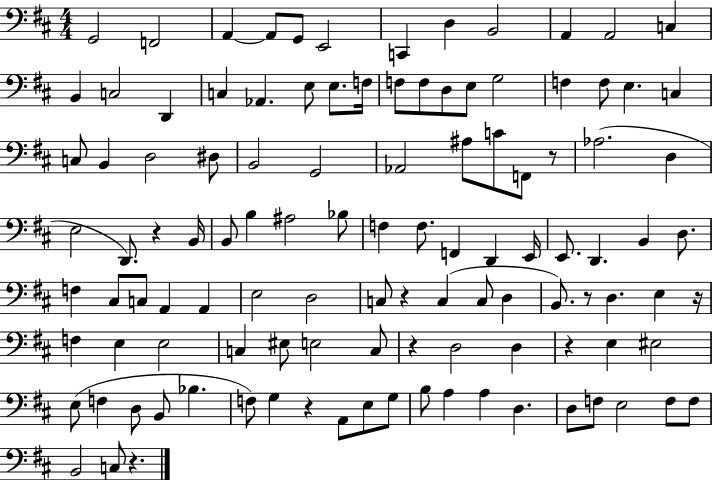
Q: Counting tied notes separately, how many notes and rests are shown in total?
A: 112